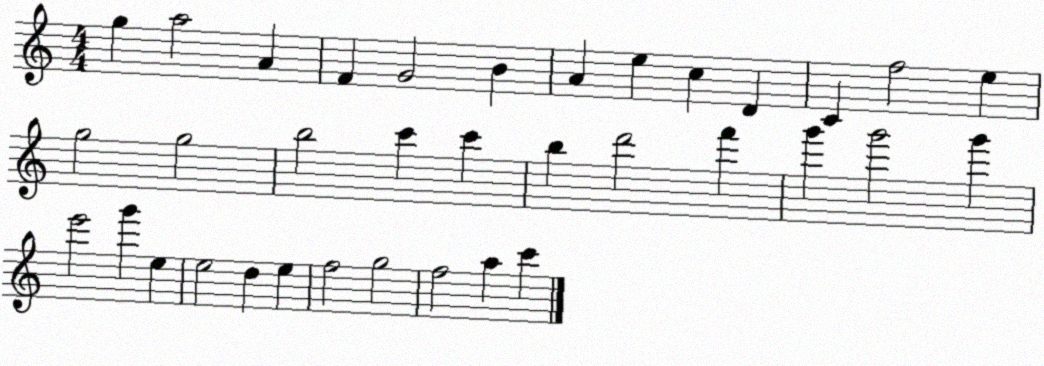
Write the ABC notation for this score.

X:1
T:
M:4/4
L:1/8
K:C
g2 a4 A2 | F2 G4 B2 | A2 e2 c2 D2 | C2 f4 e2 |
g4 g4 | b4 c'2 c'2 | b2 d'4 f'2 | g'2 g'4 g'2 |
e'4 g'2 e2 | e4 d2 e2 | f4 g4 | f4 a2 c'2 |]